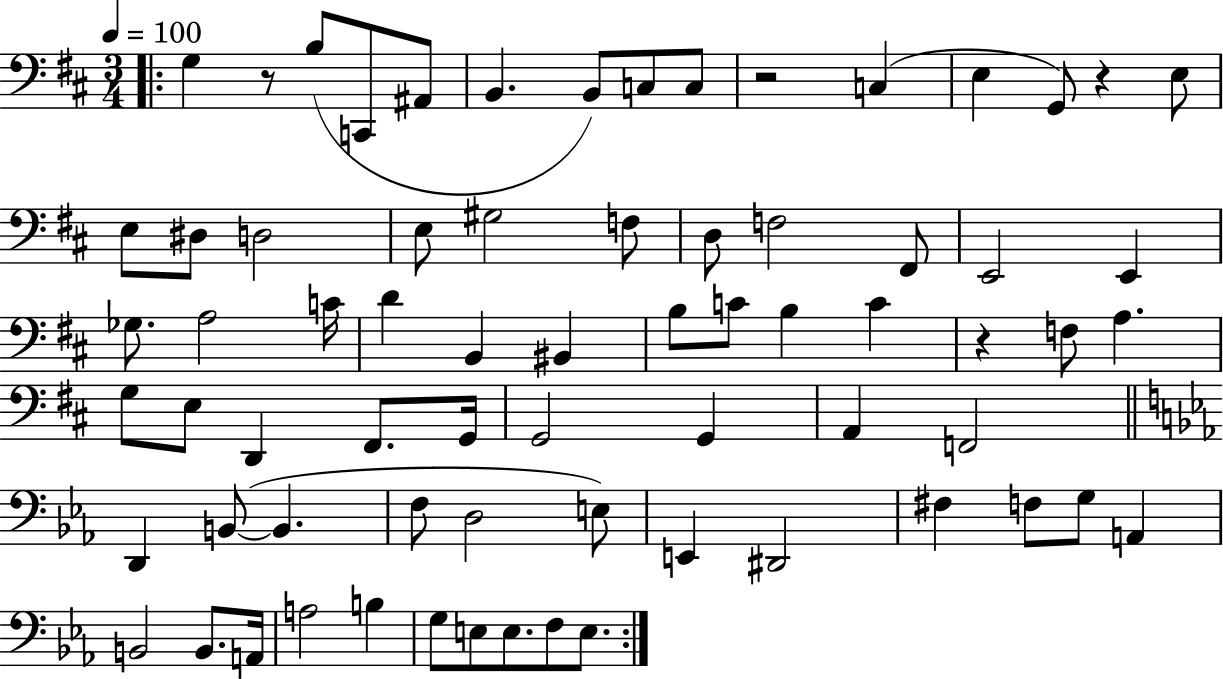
{
  \clef bass
  \numericTimeSignature
  \time 3/4
  \key d \major
  \tempo 4 = 100
  \repeat volta 2 { \bar ".|:" g4 r8 b8( c,8 ais,8 | b,4. b,8) c8 c8 | r2 c4( | e4 g,8) r4 e8 | \break e8 dis8 d2 | e8 gis2 f8 | d8 f2 fis,8 | e,2 e,4 | \break ges8. a2 c'16 | d'4 b,4 bis,4 | b8 c'8 b4 c'4 | r4 f8 a4. | \break g8 e8 d,4 fis,8. g,16 | g,2 g,4 | a,4 f,2 | \bar "||" \break \key ees \major d,4 b,8~( b,4. | f8 d2 e8) | e,4 dis,2 | fis4 f8 g8 a,4 | \break b,2 b,8. a,16 | a2 b4 | g8 e8 e8. f8 e8. | }
}